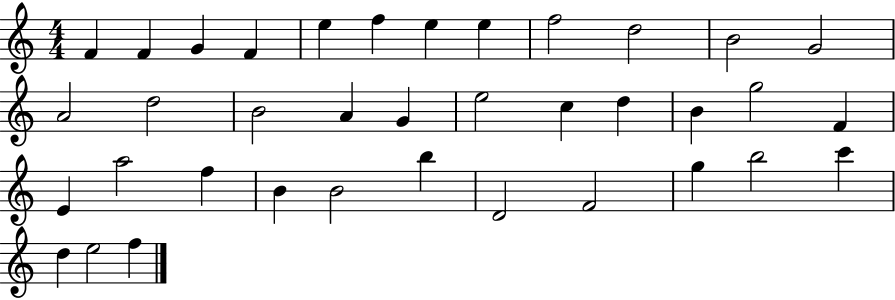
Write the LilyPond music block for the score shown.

{
  \clef treble
  \numericTimeSignature
  \time 4/4
  \key c \major
  f'4 f'4 g'4 f'4 | e''4 f''4 e''4 e''4 | f''2 d''2 | b'2 g'2 | \break a'2 d''2 | b'2 a'4 g'4 | e''2 c''4 d''4 | b'4 g''2 f'4 | \break e'4 a''2 f''4 | b'4 b'2 b''4 | d'2 f'2 | g''4 b''2 c'''4 | \break d''4 e''2 f''4 | \bar "|."
}